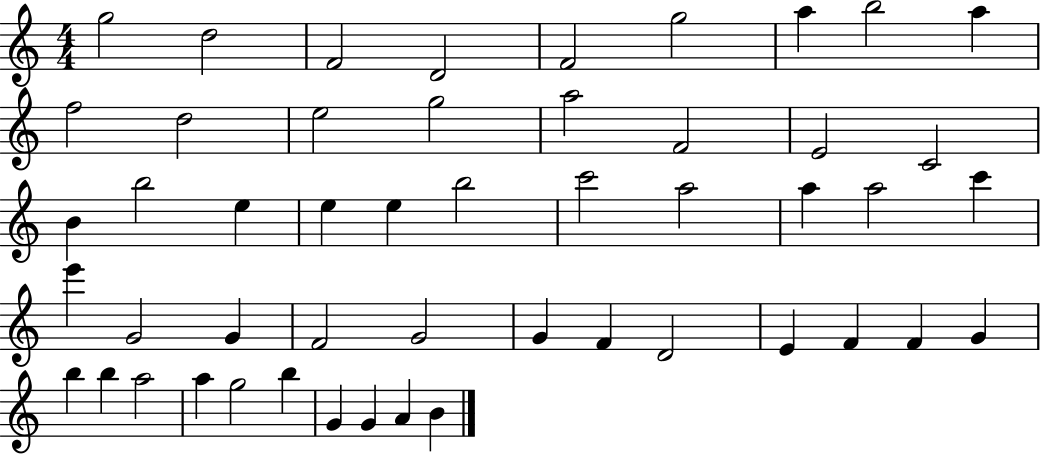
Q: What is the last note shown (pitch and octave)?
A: B4